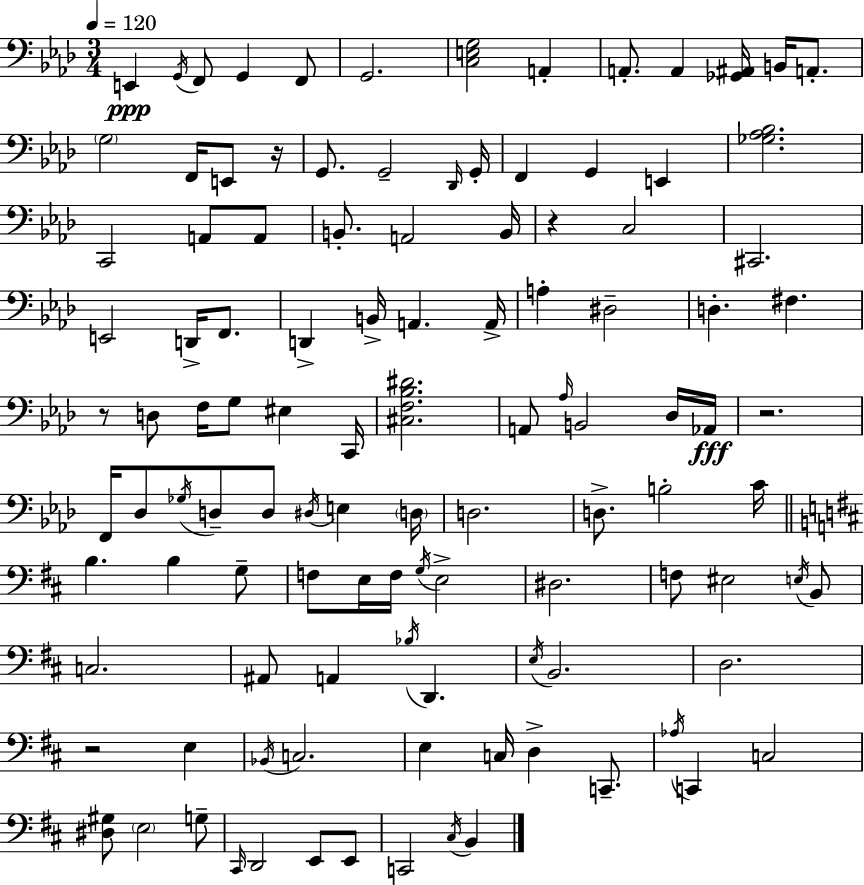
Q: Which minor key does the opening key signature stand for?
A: F minor